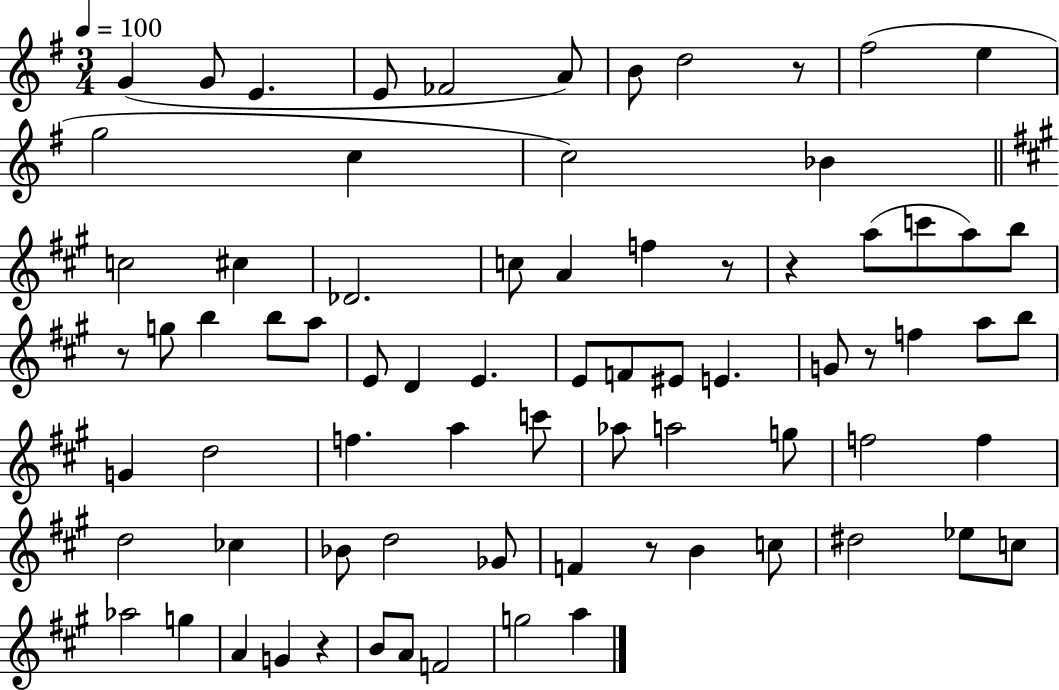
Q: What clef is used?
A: treble